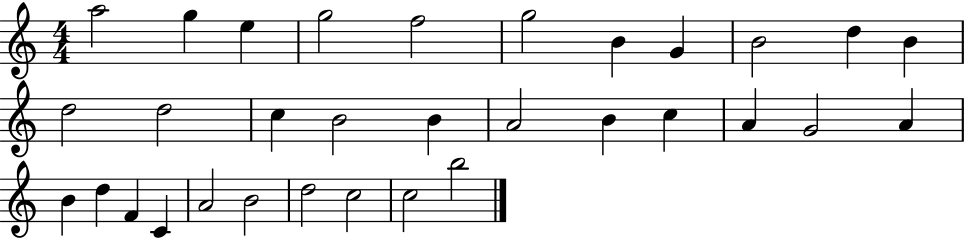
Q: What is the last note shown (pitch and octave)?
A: B5